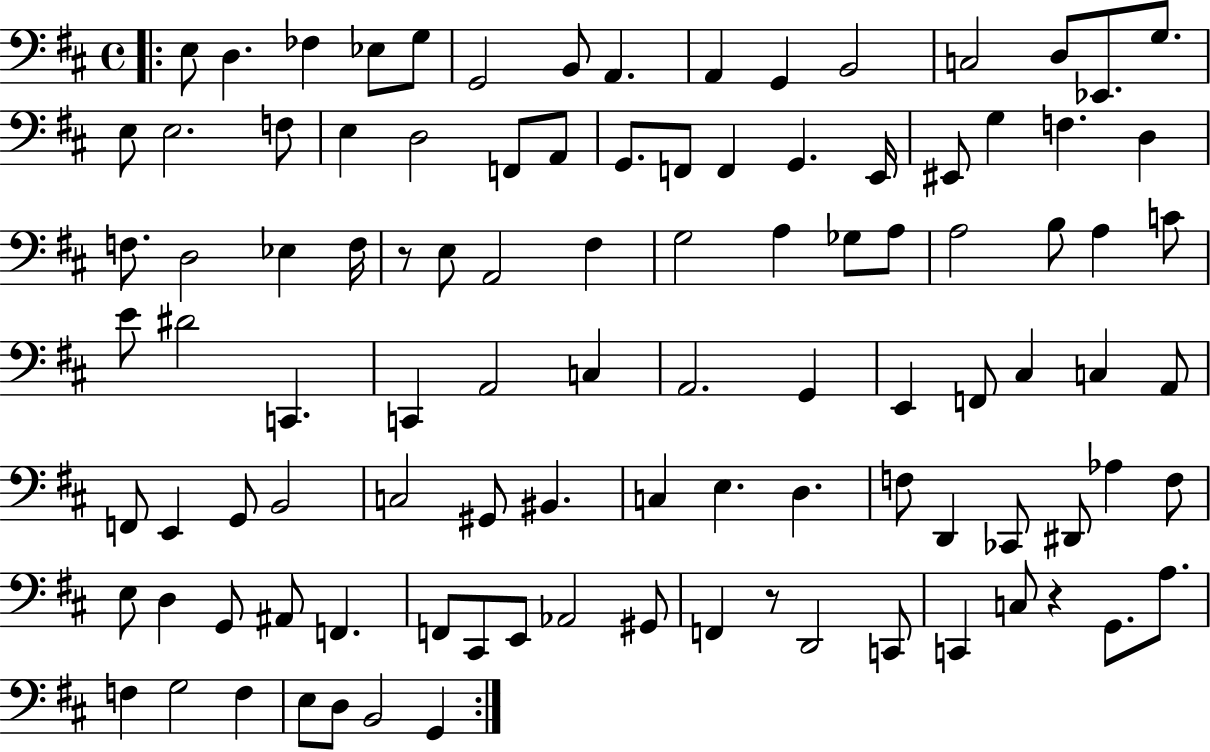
E3/e D3/q. Fb3/q Eb3/e G3/e G2/h B2/e A2/q. A2/q G2/q B2/h C3/h D3/e Eb2/e. G3/e. E3/e E3/h. F3/e E3/q D3/h F2/e A2/e G2/e. F2/e F2/q G2/q. E2/s E#2/e G3/q F3/q. D3/q F3/e. D3/h Eb3/q F3/s R/e E3/e A2/h F#3/q G3/h A3/q Gb3/e A3/e A3/h B3/e A3/q C4/e E4/e D#4/h C2/q. C2/q A2/h C3/q A2/h. G2/q E2/q F2/e C#3/q C3/q A2/e F2/e E2/q G2/e B2/h C3/h G#2/e B#2/q. C3/q E3/q. D3/q. F3/e D2/q Cb2/e D#2/e Ab3/q F3/e E3/e D3/q G2/e A#2/e F2/q. F2/e C#2/e E2/e Ab2/h G#2/e F2/q R/e D2/h C2/e C2/q C3/e R/q G2/e. A3/e. F3/q G3/h F3/q E3/e D3/e B2/h G2/q